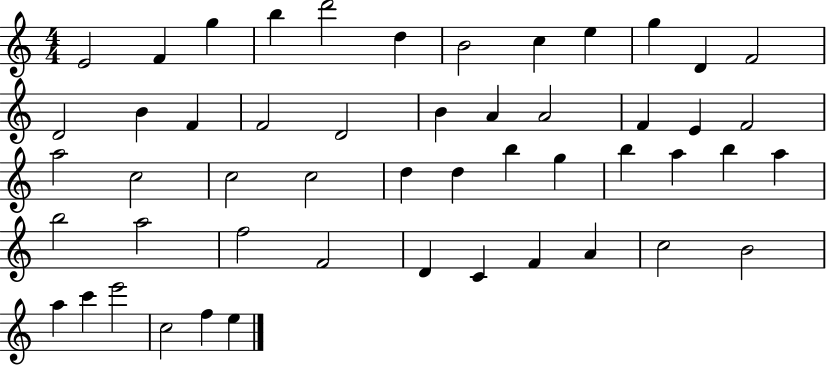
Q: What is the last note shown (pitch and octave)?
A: E5